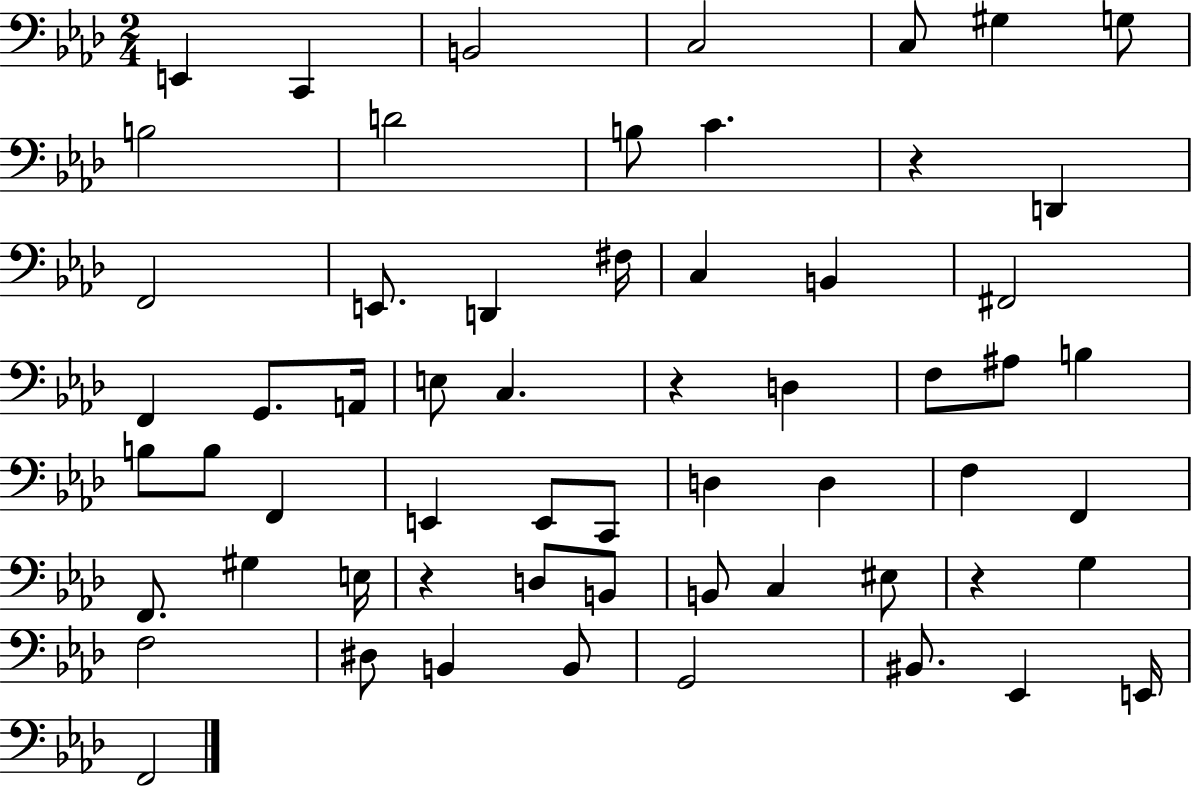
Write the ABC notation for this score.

X:1
T:
M:2/4
L:1/8
K:Ab clef=bass
=E,,2 C,,2 | =B,,4 | C,4 | C, ^G,2 =G, |
=B,4 | =D4 | =B, C3 | z2 =D,,2 |
F,,4 | =E,,3/2 =D,,2 ^F,/2 | C,2 =B,,2 | ^F,,4 |
F,,2 G,,3/2 =A,,/2 | =E, C,3 | z2 =D,2 | F, ^A, =B,2 |
=B, =B, F,,2 | =E,,2 =E,, C,, | =D,2 =D,2 | F,2 F,,2 |
F,,3/2 ^G,2 =E,/2 | z2 =D, =B,, | =B,, C,2 ^E, | z2 G,2 |
F,4 | ^D, =B,,2 =B,, | G,,4 | ^B,,3/2 E,,2 =E,,/2 |
F,,4 |]